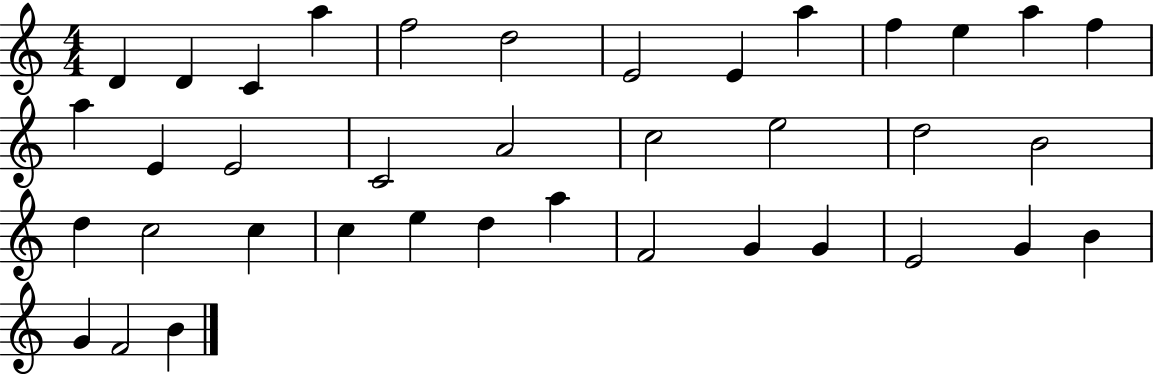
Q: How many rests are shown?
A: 0